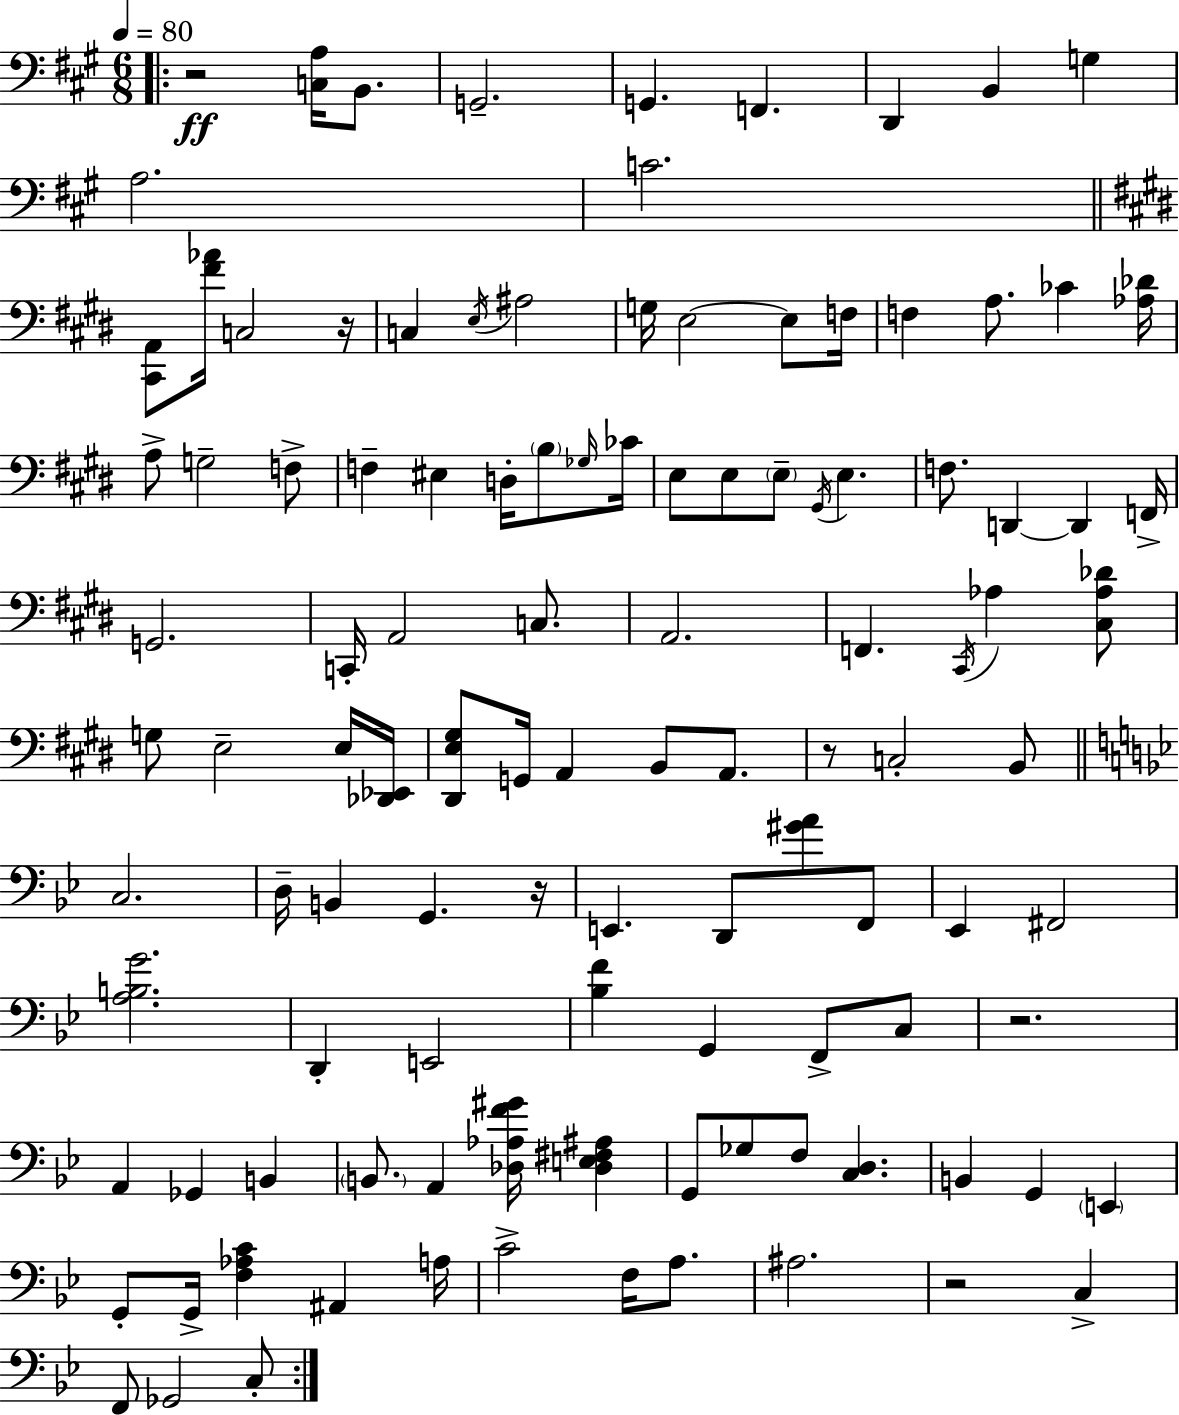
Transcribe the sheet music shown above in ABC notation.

X:1
T:
M:6/8
L:1/8
Q:1/4=80
K:A clef=bass
|: !ff!z4 [=C,A,]/2 B,,3/2 | !tenuto!=G,,6 | =G,,3 =F,,3 | D,,2 B,,2 =G,2 |
A,6 | =C6 ||
K:E clef=bass
[C,,A,,] [F_A]/2 =C,4 z/2 | =C,2 {/E,/2} ^A,4 | =G,/2 E,4- E, =F,/2 | =F,2 A,3/2 _C2 [_A,_D]/2 |
!accent!A, !tenuto!=G,4 !accent!=F, | !tenuto!=F,2 ^E,2 .=D,/2 B, {_G,/2} _C/2 | E, E, !tenuto!E, {/G,,/2} E,3 | =F,3/2 =D,,2- =D,,2 !accent!=F,,/2 |
=G,,6 | .=C,,/2 A,,4 =C,3/2 | A,,6 | =F,,3 {/C,,/2} _A,2 [C,_A,_D] |
=G, !tenuto!E,4 E,/2 [_D,,_E,,]/2 | [D,,E,G,] =G,,/2 A,,2 B,, A,,3/2 | z .=C,4 B,, ||
K:Bb clef=bass
C,6 | !tenuto!D,/2 =B,,2 G,,3 z/2 | =E,,3 D,, [^GA] F,, | E,,2 ^F,,4 |
[A,=B,G]6 | .D,,2 =E,,4 | [B,F]2 G,,2 !accent!F,, C, | z6 |
A,,2 _G,,2 =B,,2 | =B,,3/2 A,,2 [_D,_A,F^G]/2 [_D,=E,^F,^A,]2 | G,, _G, F, [C,D,]3 | =B,,2 G,,2 =E,,2 |
.G,, !accent!G,,/2 [F,_A,C]2 ^A,,2 =A,/2 | !accent!C4 F,/2 A,3/2 | ^A,6 | z4 !accent!C,2 |
F,, _G,,4 .C, :|